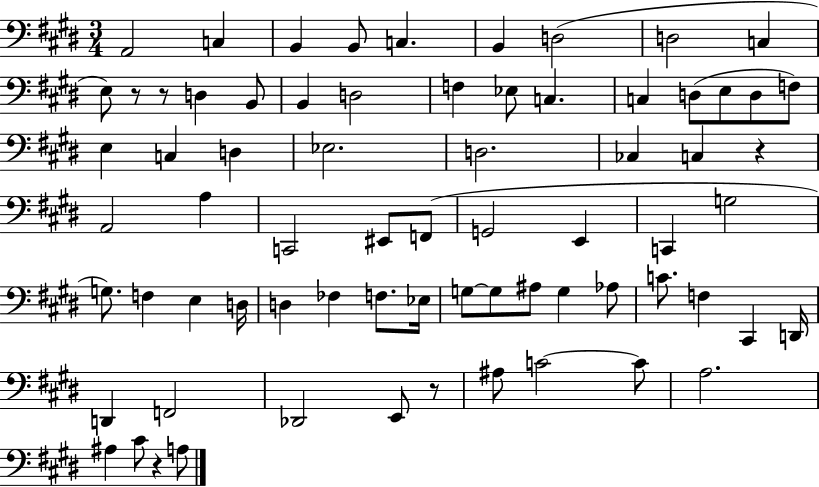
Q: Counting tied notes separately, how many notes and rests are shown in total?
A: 71